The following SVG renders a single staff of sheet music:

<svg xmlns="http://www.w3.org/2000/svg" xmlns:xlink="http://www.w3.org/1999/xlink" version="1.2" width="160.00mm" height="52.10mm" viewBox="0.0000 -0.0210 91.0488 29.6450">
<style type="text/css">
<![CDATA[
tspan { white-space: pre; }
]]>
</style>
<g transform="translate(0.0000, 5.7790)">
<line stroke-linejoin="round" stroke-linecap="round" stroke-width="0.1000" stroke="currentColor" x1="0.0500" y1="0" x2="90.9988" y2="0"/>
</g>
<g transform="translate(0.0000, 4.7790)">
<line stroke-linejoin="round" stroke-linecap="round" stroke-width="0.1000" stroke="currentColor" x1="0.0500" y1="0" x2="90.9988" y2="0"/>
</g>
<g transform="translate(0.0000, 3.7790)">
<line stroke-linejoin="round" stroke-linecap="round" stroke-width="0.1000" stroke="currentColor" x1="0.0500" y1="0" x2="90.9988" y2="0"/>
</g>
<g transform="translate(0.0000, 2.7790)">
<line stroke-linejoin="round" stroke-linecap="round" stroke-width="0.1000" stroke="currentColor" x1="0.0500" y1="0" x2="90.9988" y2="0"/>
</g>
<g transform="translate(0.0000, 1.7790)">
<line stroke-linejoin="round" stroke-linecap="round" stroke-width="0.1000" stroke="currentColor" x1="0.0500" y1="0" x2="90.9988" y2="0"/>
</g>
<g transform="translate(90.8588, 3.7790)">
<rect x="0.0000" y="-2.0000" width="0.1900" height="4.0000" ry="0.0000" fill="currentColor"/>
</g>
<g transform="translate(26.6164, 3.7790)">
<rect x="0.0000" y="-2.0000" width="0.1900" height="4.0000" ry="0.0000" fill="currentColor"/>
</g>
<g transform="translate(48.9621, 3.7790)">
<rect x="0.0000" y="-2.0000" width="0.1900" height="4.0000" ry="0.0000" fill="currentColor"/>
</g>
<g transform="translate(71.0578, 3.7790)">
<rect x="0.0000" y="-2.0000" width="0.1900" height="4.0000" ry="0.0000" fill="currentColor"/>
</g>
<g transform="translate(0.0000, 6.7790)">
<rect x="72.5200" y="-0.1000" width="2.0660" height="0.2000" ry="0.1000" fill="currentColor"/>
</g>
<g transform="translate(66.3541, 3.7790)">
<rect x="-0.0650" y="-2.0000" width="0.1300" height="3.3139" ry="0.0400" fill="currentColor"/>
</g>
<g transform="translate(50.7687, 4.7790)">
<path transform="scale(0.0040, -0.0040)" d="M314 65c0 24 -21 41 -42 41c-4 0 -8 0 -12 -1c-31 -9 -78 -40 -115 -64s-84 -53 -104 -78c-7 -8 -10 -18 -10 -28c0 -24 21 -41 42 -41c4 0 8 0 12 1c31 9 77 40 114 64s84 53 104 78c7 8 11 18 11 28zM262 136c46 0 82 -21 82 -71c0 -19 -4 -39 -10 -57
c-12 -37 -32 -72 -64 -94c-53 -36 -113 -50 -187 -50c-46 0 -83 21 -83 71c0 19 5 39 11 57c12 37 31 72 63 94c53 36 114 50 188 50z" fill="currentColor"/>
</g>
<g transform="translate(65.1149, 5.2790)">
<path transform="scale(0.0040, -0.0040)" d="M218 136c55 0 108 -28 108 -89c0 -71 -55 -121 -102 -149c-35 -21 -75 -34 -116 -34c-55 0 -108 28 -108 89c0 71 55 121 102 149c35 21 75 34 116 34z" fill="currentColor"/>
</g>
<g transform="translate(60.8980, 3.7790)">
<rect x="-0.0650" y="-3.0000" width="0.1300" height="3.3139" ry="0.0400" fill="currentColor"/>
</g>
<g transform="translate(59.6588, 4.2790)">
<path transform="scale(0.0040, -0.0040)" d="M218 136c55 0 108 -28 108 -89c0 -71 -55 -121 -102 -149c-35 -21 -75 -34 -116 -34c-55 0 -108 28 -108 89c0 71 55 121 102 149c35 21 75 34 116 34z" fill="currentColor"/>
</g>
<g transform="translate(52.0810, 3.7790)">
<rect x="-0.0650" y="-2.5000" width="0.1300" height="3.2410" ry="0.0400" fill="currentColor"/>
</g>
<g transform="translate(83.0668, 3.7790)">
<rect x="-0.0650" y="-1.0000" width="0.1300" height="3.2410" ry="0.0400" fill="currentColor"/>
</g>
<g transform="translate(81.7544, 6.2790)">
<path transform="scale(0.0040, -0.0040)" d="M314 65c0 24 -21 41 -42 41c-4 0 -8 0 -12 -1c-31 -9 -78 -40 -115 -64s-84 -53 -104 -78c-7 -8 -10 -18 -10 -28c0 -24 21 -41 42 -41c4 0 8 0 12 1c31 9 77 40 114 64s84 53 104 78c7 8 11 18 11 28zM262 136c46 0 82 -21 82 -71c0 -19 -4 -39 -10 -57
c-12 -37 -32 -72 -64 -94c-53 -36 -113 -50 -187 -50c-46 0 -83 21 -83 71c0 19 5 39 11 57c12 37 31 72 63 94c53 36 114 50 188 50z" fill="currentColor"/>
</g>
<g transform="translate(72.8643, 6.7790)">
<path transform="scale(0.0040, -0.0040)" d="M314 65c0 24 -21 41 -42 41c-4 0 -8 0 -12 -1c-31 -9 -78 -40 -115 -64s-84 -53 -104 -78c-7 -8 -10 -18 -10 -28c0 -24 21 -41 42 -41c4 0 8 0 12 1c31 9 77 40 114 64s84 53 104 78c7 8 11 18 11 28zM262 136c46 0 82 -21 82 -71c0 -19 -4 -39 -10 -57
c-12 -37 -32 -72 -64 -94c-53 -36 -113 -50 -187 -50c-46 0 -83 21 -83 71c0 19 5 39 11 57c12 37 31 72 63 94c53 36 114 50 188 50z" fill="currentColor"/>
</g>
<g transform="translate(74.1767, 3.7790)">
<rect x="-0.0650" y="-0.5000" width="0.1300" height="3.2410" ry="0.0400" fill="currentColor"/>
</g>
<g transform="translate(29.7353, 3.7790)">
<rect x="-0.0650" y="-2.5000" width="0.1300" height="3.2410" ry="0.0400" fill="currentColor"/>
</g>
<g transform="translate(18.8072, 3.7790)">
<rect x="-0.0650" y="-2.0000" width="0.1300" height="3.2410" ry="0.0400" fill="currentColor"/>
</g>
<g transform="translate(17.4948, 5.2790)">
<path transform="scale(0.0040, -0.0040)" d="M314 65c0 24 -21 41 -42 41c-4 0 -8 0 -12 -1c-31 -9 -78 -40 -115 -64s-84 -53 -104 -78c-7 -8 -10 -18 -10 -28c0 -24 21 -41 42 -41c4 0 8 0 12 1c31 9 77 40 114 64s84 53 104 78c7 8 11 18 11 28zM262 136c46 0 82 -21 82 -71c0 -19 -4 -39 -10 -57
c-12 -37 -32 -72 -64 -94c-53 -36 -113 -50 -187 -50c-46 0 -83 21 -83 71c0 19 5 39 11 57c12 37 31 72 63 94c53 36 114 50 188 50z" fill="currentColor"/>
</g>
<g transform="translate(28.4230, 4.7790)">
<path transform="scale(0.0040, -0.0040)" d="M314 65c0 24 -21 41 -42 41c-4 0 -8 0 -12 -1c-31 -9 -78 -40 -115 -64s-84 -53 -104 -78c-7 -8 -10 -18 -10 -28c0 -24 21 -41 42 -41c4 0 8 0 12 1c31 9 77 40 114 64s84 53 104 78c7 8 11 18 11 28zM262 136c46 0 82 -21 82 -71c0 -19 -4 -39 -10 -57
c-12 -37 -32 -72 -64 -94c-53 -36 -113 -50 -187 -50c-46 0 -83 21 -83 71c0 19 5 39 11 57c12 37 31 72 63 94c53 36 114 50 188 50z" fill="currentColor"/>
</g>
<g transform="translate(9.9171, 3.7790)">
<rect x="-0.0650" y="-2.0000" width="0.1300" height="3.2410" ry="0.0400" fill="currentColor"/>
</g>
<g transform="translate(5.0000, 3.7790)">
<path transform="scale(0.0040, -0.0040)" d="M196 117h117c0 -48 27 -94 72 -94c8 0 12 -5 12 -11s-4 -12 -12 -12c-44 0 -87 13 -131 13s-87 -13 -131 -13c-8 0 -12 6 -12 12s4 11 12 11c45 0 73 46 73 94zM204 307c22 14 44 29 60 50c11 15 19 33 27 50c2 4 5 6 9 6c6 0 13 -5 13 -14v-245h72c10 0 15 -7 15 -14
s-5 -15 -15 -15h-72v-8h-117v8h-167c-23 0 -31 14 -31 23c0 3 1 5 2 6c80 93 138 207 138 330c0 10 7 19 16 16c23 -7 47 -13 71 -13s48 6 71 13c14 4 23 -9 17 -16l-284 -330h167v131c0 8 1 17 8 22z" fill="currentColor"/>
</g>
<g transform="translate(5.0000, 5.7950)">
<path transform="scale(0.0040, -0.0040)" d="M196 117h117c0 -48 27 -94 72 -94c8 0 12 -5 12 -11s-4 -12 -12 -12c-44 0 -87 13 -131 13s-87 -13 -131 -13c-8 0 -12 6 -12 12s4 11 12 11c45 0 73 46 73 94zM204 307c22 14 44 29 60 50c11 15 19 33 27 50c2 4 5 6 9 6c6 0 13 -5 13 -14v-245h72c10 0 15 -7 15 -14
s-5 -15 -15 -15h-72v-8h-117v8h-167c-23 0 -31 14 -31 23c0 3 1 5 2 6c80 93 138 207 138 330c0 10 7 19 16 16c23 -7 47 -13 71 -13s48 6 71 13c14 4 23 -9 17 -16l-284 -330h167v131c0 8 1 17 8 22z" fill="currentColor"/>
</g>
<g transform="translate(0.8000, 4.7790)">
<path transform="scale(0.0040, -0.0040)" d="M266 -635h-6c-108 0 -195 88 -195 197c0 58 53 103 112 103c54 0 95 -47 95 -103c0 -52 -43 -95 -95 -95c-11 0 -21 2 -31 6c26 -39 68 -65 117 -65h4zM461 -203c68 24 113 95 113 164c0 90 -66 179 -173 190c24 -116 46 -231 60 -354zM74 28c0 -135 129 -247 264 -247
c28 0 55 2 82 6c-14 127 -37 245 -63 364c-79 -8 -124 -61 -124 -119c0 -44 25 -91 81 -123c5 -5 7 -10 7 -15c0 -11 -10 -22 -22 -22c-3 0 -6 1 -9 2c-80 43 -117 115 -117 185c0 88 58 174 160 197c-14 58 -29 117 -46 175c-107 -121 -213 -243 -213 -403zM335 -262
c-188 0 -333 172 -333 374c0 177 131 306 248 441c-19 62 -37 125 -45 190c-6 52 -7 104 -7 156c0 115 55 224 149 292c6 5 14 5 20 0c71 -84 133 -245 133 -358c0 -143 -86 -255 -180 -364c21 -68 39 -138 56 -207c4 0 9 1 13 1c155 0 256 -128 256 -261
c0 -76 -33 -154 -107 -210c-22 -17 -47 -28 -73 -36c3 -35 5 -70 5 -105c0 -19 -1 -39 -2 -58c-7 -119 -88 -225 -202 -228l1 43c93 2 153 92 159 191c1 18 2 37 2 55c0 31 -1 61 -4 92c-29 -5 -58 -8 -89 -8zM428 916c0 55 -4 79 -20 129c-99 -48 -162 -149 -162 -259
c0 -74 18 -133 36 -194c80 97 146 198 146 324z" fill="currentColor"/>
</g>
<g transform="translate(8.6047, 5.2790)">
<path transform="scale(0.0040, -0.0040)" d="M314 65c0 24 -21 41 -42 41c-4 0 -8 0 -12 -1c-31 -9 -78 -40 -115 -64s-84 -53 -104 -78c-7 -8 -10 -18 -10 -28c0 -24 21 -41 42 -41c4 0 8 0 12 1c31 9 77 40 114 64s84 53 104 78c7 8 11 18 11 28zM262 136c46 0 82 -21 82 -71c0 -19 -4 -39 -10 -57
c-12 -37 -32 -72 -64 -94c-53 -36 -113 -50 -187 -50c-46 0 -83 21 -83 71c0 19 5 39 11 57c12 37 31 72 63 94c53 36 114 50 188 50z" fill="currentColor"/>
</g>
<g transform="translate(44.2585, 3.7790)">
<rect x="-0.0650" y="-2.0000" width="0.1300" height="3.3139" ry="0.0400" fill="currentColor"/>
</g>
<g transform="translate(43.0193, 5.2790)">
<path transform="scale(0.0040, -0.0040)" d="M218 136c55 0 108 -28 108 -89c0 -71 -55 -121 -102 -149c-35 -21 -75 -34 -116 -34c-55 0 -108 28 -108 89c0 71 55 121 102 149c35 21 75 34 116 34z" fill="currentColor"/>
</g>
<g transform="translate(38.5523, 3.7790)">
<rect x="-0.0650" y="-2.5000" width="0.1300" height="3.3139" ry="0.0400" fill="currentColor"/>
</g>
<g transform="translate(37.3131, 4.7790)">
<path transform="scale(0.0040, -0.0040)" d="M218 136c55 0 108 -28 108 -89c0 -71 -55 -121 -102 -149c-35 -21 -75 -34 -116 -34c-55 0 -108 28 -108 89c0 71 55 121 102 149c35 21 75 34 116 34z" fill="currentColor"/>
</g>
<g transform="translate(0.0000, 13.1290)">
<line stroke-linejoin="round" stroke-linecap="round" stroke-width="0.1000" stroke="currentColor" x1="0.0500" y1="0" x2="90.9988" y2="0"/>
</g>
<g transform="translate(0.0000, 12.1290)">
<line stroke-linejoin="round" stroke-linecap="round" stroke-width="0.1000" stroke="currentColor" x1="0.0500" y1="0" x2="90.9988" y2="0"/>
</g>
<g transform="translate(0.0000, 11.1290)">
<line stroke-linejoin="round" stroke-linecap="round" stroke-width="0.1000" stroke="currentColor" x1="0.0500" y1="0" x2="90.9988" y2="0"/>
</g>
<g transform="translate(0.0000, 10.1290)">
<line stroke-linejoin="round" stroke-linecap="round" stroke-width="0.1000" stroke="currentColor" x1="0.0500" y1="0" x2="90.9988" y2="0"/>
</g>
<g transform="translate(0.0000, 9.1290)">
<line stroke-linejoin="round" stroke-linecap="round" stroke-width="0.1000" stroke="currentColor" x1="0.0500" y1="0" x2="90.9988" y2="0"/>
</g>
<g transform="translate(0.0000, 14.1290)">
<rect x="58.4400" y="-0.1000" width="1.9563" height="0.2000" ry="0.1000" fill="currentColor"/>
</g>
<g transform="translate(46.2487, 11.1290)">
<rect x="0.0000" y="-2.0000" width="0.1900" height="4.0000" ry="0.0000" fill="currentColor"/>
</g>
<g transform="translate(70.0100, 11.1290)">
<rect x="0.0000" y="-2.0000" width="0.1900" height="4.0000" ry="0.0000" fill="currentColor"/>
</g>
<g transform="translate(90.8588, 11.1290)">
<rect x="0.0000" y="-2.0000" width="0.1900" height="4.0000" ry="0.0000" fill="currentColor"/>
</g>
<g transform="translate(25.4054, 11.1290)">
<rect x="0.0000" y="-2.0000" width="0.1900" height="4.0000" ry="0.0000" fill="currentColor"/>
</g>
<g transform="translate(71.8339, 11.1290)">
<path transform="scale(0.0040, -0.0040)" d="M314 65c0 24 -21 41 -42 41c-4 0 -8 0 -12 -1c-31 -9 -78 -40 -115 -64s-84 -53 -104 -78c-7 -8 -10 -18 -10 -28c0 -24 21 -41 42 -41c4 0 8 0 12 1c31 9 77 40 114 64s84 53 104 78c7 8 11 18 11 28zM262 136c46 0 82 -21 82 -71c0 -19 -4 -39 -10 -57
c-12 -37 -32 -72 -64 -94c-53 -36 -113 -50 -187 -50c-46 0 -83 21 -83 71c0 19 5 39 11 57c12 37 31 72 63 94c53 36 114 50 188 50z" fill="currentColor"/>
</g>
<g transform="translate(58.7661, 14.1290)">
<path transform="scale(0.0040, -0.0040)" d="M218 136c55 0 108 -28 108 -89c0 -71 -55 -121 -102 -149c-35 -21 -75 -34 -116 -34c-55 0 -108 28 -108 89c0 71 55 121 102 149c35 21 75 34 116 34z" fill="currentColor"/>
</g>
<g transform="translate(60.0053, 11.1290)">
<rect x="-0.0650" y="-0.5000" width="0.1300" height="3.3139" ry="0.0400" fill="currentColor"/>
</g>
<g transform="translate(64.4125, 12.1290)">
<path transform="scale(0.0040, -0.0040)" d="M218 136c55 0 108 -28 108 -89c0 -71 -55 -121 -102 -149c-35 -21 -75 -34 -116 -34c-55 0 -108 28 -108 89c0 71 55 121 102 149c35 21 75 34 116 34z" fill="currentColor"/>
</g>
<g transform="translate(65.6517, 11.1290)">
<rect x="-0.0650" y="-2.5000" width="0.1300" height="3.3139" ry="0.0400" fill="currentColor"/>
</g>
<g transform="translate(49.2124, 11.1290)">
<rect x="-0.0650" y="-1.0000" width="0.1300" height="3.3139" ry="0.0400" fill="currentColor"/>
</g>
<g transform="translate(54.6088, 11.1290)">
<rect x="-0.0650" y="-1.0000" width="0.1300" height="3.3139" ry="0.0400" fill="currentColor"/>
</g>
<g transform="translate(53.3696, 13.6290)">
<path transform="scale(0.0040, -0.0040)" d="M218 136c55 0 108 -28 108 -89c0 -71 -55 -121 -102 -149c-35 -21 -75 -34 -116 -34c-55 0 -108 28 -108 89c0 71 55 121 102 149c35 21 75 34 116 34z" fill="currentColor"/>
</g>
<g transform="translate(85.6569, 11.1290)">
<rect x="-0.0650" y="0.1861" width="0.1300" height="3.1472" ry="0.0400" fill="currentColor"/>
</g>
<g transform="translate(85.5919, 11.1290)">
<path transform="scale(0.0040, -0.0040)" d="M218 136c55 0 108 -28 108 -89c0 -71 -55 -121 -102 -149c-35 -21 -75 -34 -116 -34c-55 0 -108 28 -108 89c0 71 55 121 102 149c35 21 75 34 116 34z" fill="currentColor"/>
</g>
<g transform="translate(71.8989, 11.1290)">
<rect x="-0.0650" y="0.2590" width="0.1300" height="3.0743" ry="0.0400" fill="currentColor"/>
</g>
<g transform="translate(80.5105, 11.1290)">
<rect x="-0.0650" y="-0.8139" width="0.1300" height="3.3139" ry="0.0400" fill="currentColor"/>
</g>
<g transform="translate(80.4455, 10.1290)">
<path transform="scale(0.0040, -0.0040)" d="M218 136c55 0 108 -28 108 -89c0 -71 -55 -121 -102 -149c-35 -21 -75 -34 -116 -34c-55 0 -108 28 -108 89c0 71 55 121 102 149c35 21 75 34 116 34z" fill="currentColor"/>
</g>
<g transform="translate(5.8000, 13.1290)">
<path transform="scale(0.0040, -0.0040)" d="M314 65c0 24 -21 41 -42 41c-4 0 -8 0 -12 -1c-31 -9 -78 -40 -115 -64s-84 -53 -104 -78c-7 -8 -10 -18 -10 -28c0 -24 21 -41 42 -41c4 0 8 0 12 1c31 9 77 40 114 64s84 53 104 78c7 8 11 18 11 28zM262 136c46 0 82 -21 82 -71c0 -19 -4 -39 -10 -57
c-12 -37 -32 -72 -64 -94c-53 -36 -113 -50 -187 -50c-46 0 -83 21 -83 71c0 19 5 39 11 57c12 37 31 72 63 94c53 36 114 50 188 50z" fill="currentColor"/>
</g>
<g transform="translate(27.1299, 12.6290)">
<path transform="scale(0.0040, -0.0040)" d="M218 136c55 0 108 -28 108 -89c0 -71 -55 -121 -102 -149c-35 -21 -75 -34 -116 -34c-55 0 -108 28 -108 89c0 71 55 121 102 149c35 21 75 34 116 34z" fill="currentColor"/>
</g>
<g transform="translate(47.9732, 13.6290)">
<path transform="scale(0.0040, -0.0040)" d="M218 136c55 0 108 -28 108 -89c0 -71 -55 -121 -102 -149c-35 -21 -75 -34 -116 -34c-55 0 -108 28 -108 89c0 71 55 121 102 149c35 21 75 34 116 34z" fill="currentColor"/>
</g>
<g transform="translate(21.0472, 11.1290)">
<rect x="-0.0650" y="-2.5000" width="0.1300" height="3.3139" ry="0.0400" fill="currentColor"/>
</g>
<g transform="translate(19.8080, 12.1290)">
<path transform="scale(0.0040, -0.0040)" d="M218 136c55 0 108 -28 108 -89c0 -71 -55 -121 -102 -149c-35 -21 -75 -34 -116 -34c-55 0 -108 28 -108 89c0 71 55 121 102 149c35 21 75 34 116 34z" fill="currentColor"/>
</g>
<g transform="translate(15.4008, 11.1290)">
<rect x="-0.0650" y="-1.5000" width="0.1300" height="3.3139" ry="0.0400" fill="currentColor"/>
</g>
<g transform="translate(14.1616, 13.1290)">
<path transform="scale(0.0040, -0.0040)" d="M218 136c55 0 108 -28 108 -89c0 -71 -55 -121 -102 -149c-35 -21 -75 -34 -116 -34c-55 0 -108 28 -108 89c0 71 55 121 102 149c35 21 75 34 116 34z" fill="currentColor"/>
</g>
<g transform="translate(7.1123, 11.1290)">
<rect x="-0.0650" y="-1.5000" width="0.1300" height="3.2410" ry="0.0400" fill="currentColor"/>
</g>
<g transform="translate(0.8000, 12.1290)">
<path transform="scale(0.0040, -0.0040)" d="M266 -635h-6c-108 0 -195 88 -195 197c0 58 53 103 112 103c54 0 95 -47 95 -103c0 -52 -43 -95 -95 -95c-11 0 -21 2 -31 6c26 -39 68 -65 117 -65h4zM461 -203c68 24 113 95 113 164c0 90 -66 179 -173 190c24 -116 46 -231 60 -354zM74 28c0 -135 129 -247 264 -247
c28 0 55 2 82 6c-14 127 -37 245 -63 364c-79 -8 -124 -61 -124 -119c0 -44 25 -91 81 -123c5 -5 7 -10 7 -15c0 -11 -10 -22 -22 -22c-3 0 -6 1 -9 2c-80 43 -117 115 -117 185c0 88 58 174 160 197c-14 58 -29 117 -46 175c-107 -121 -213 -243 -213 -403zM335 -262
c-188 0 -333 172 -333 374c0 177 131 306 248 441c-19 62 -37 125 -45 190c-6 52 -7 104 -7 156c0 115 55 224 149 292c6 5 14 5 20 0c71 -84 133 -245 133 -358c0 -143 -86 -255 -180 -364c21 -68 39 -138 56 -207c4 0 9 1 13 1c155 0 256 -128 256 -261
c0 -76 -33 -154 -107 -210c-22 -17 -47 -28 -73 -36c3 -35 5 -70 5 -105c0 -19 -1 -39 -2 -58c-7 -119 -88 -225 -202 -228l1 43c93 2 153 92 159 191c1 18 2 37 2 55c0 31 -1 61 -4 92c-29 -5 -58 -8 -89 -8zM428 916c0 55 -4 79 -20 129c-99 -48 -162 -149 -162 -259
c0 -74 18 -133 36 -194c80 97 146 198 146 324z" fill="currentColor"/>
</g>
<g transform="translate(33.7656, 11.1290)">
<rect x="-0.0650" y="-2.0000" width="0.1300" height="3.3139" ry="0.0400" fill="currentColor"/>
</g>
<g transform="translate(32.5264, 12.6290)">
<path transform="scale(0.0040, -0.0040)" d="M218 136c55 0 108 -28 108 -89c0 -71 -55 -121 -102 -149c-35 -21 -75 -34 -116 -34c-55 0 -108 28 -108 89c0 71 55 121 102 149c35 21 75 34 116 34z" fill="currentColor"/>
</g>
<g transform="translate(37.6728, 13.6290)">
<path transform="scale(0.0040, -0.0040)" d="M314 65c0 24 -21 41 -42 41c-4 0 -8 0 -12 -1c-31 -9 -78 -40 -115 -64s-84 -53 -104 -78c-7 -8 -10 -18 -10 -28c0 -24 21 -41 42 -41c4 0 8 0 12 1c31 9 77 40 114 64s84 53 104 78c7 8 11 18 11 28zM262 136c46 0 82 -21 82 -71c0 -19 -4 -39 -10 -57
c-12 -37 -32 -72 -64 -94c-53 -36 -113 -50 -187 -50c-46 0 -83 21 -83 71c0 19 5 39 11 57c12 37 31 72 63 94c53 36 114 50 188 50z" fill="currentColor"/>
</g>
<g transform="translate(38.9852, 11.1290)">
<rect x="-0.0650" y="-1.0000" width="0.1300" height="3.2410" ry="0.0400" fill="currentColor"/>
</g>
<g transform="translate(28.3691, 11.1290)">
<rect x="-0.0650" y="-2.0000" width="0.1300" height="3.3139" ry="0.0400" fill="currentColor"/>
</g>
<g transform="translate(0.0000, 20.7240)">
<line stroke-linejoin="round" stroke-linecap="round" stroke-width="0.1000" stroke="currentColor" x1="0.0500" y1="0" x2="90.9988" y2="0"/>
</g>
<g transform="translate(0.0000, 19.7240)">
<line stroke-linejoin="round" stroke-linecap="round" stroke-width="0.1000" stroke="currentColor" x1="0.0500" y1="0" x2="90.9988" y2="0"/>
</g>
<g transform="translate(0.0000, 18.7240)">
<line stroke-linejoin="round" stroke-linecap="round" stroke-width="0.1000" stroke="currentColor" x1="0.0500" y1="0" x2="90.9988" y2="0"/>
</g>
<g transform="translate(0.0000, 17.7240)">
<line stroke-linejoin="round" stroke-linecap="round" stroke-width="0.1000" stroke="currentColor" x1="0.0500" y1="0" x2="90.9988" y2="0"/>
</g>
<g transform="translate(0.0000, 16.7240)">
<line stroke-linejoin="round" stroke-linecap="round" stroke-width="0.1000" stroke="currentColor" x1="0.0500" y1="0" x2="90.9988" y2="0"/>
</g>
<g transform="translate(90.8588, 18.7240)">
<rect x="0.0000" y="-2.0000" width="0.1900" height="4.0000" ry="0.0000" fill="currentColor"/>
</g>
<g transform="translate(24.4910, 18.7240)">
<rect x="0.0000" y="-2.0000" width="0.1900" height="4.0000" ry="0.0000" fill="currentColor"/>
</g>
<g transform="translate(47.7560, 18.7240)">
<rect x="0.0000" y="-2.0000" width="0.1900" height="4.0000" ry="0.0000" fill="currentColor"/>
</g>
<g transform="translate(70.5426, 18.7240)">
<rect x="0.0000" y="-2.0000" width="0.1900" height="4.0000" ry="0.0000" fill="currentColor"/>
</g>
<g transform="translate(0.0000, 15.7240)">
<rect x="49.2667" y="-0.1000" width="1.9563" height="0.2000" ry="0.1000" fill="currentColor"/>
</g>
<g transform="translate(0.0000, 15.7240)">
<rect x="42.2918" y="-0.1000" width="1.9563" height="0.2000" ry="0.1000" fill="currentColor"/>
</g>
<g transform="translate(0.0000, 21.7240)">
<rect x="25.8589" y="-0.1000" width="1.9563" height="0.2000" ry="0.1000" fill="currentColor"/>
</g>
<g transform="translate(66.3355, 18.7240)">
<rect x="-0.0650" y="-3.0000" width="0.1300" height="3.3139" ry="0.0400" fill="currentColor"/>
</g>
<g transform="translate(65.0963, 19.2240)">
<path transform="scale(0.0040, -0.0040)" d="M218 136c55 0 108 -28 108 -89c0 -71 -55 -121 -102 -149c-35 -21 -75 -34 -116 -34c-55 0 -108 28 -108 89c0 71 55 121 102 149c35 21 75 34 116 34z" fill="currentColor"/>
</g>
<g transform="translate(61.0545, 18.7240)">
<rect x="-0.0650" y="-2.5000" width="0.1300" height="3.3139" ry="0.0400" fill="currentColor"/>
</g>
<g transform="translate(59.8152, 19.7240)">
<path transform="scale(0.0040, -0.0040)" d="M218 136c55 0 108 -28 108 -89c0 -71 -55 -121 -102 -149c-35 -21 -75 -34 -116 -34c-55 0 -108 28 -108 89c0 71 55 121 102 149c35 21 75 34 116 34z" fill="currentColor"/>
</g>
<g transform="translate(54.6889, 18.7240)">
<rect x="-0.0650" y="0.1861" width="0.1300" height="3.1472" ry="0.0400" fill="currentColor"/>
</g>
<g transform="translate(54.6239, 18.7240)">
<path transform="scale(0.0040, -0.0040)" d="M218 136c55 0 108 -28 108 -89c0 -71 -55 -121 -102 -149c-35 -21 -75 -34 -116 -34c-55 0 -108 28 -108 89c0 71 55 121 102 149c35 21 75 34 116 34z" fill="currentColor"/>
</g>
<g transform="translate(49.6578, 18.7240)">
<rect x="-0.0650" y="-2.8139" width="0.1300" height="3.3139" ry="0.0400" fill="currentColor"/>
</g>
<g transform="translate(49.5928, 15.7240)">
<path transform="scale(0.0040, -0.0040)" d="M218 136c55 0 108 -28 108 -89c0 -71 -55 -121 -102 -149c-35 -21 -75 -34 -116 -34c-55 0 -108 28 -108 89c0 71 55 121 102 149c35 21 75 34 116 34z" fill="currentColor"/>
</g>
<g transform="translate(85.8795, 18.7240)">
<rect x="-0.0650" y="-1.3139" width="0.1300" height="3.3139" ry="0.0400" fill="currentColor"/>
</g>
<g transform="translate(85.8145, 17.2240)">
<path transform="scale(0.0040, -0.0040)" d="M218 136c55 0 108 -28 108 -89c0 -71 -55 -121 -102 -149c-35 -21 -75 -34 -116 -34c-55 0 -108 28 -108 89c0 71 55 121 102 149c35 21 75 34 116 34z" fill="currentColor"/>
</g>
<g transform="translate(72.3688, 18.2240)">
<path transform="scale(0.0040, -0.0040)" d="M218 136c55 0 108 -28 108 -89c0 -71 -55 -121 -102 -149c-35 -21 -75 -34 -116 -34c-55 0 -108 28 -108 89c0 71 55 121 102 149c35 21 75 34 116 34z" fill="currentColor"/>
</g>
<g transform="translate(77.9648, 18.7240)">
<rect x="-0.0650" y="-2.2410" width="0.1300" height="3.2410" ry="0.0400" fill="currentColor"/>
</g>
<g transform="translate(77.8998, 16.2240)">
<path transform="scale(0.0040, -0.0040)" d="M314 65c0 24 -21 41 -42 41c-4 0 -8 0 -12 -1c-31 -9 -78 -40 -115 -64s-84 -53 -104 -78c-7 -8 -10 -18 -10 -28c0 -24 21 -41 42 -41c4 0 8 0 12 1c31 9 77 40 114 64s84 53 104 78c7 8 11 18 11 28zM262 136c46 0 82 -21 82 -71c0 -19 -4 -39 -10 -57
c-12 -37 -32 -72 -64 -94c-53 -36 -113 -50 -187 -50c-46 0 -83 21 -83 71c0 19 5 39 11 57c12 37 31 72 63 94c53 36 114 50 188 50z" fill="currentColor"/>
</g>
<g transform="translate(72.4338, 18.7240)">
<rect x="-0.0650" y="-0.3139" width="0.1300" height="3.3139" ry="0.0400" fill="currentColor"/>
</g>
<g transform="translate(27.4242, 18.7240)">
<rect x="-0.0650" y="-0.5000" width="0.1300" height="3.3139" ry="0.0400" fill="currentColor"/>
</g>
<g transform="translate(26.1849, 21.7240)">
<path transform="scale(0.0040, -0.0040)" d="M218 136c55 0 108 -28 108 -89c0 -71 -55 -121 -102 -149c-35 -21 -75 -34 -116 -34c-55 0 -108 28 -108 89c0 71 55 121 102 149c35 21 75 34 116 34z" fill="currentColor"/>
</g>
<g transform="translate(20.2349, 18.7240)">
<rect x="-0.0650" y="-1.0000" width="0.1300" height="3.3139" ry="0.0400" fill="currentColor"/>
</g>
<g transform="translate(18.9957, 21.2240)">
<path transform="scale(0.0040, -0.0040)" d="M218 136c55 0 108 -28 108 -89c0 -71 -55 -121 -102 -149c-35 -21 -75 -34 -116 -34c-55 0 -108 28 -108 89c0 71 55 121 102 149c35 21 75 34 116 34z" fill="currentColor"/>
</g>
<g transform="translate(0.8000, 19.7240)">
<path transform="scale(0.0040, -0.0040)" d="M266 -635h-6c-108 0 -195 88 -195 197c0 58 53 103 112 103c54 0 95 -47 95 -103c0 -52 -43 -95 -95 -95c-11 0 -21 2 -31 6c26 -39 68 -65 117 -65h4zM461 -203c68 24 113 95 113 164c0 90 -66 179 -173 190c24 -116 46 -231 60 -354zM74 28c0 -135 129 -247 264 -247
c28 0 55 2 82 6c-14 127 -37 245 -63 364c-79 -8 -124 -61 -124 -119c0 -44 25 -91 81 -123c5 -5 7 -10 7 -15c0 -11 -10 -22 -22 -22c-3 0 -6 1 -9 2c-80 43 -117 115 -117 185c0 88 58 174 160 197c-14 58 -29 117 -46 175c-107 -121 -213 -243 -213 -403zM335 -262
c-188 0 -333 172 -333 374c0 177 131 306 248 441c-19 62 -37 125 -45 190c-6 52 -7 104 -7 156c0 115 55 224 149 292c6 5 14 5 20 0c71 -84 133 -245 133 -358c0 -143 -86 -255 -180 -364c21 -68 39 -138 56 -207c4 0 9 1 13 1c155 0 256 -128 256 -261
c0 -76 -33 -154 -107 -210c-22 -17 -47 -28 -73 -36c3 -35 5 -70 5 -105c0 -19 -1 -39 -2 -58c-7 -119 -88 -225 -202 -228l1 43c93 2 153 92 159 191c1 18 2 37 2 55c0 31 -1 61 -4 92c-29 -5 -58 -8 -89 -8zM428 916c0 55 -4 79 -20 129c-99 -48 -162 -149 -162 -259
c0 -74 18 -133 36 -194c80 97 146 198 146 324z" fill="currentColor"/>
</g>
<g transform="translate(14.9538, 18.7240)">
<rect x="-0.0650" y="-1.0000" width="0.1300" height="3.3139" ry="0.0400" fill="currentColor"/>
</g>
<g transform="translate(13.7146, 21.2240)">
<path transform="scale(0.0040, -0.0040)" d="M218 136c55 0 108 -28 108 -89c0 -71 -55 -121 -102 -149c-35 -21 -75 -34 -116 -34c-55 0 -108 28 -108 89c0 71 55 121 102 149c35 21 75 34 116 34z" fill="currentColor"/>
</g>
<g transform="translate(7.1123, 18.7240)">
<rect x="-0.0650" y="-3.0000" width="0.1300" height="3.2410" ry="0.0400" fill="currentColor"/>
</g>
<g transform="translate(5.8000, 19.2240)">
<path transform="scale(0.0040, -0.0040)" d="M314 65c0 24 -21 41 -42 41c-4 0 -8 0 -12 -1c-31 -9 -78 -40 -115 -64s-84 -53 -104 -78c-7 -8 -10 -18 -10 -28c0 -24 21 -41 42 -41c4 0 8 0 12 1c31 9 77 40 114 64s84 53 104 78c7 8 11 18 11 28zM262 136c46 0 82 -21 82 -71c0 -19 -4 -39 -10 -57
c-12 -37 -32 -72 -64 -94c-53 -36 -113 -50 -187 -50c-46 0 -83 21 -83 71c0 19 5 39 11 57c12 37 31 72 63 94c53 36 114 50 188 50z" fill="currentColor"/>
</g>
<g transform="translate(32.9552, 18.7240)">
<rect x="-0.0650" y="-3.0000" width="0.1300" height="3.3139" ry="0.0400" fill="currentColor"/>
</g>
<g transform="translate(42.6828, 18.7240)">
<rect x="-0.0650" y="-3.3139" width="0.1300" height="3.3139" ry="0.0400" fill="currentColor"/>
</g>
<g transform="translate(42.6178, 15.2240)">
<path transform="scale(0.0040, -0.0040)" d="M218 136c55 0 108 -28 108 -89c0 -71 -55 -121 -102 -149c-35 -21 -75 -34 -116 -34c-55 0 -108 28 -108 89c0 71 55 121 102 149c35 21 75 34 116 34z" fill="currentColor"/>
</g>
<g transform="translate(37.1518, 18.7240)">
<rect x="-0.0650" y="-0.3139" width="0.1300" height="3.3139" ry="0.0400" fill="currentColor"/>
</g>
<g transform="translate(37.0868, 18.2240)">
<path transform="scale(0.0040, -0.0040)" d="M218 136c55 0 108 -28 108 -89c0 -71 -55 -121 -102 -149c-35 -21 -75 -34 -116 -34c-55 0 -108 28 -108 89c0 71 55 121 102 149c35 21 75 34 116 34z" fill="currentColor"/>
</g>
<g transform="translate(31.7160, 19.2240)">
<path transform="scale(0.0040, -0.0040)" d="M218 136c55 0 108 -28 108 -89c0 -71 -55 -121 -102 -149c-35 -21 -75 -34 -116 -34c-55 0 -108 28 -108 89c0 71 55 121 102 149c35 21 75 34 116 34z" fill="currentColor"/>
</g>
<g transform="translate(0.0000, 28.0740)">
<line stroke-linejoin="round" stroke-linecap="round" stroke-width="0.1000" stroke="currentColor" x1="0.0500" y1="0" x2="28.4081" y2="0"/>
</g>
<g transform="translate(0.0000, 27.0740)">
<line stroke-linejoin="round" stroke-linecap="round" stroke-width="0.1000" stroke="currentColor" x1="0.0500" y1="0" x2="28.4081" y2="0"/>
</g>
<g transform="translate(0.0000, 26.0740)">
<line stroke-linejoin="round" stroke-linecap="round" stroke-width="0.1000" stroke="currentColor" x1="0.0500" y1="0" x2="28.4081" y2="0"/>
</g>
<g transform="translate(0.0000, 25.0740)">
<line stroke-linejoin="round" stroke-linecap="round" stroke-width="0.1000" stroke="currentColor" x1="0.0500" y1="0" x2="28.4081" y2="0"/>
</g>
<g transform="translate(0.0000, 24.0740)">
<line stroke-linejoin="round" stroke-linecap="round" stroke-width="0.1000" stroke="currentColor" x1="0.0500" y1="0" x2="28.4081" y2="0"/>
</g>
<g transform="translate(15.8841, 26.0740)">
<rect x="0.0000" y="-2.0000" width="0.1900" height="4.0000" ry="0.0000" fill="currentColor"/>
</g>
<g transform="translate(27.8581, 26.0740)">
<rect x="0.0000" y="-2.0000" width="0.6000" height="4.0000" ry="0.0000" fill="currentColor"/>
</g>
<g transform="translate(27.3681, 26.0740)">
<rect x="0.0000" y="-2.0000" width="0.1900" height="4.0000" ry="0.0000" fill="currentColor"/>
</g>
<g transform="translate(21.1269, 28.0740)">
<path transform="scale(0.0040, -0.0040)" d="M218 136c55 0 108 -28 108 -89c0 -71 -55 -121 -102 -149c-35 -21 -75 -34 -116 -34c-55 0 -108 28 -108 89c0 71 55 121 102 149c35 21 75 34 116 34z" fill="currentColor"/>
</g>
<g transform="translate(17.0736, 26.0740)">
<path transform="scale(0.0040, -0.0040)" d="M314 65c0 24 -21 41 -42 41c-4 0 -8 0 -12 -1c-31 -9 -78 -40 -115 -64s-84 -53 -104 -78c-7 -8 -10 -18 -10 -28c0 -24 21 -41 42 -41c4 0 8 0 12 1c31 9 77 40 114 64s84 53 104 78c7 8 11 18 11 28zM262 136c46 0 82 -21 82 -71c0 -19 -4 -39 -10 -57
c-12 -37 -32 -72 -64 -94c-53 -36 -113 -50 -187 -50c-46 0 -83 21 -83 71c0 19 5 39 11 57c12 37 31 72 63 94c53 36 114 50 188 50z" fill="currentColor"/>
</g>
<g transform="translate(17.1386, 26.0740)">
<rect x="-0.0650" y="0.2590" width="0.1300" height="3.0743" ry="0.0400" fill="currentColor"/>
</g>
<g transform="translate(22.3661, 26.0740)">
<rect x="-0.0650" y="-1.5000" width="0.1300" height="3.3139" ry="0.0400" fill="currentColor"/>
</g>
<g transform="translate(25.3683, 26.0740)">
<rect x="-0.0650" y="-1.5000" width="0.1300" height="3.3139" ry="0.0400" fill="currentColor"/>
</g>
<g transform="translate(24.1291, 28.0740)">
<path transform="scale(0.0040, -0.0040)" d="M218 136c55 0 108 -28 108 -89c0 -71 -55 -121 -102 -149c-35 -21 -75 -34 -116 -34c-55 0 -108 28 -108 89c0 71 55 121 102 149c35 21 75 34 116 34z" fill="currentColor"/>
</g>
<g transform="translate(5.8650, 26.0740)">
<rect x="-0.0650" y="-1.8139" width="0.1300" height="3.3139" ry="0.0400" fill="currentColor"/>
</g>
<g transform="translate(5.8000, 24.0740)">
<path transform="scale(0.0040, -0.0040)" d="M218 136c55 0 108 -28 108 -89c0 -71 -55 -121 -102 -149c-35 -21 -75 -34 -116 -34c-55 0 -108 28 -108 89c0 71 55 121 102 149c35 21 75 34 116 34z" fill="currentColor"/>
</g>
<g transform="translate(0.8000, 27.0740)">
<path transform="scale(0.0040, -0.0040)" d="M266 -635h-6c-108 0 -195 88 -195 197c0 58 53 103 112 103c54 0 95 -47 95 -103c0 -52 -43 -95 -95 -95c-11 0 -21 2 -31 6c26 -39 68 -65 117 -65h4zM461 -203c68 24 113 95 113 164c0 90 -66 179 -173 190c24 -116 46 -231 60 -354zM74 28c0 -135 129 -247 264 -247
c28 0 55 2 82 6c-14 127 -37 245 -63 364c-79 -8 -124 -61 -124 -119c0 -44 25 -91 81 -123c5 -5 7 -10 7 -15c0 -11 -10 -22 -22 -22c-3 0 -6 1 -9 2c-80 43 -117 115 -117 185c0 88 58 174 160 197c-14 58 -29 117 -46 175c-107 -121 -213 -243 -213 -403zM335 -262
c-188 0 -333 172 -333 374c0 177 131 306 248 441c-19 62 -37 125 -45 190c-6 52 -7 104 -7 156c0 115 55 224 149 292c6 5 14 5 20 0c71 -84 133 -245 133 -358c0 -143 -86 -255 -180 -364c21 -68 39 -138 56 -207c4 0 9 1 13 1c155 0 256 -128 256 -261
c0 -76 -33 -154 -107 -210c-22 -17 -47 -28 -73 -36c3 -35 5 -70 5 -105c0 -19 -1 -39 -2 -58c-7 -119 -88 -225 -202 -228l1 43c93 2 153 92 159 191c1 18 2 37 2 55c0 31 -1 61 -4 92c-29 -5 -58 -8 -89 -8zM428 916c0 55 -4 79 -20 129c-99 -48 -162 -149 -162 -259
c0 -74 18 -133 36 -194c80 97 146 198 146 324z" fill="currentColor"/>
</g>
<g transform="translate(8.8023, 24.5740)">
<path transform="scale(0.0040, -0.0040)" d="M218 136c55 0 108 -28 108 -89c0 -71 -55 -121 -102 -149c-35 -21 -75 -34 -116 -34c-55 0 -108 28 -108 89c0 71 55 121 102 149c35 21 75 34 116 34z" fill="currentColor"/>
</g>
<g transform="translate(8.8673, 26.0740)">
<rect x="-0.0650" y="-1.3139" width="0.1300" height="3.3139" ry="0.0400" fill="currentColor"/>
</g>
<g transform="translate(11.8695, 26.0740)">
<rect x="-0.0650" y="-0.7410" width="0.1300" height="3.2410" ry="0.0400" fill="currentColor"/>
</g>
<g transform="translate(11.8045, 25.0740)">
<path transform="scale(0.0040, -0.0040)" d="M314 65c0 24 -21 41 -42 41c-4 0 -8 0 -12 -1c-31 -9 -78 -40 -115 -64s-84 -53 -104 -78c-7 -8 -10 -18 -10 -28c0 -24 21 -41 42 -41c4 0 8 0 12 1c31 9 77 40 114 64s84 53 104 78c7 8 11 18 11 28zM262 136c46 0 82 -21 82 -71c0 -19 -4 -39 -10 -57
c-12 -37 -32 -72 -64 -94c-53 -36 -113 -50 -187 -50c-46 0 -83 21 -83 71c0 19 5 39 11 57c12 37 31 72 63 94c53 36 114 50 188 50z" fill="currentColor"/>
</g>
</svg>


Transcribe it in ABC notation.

X:1
T:
M:4/4
L:1/8
K:C
F4 F4 | G4 G2 F2 | G4 A2 F2 | C4 D4 |
E4 E2 G2 | F2 F2 D4 | D2 D2 C2 G2 | B4 d2 B2 |
A4 D2 D2 | C2 A2 c2 b2 | a2 B2 G2 A2 | c2 g4 e2 |
f2 e2 d4 | B4 E2 E2 |]